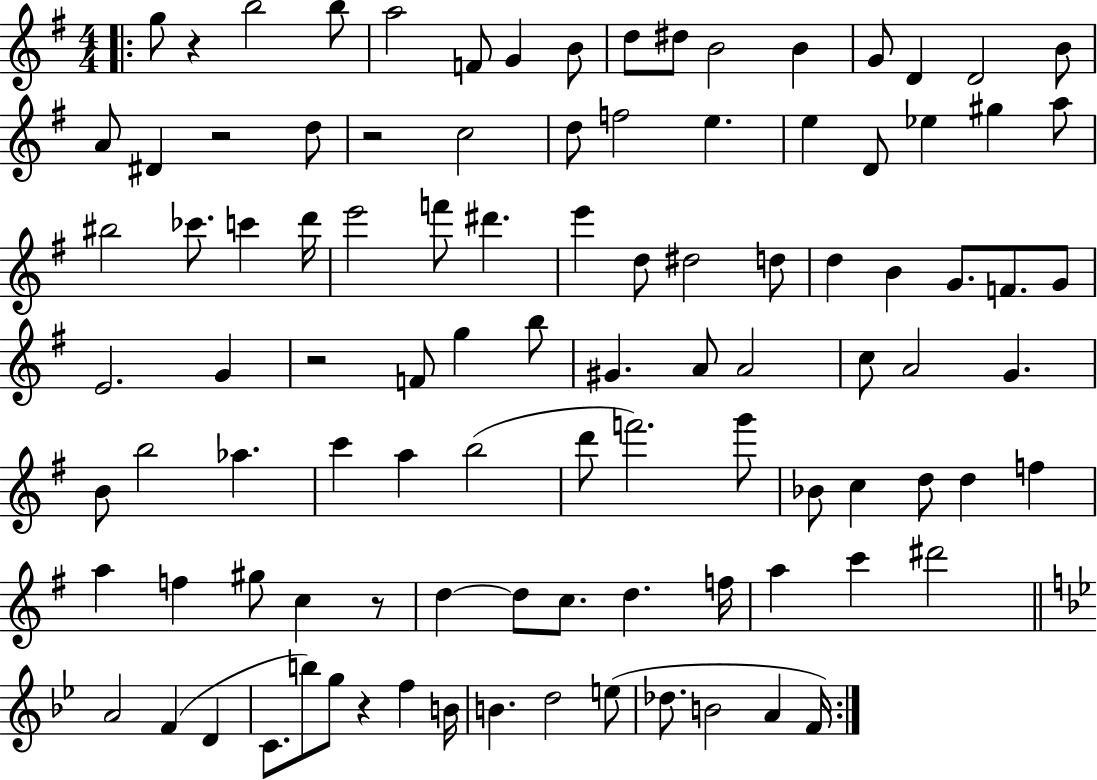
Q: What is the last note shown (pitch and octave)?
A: F4